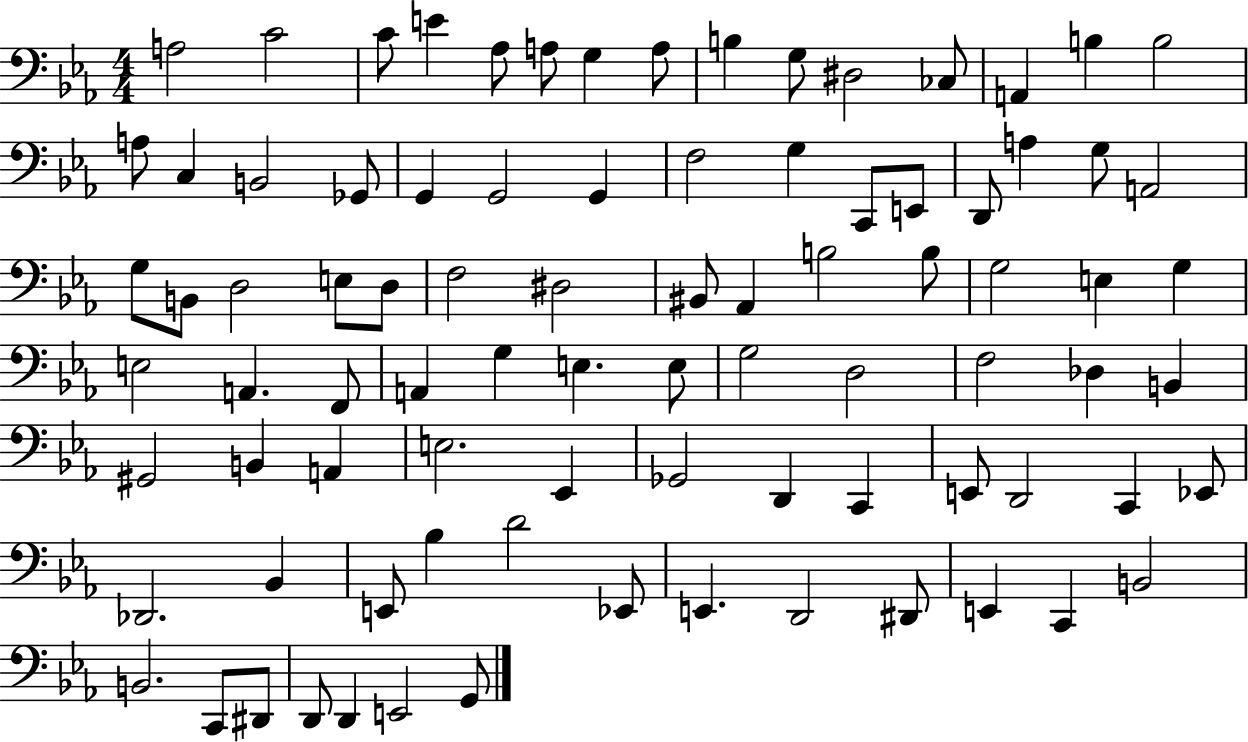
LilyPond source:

{
  \clef bass
  \numericTimeSignature
  \time 4/4
  \key ees \major
  a2 c'2 | c'8 e'4 aes8 a8 g4 a8 | b4 g8 dis2 ces8 | a,4 b4 b2 | \break a8 c4 b,2 ges,8 | g,4 g,2 g,4 | f2 g4 c,8 e,8 | d,8 a4 g8 a,2 | \break g8 b,8 d2 e8 d8 | f2 dis2 | bis,8 aes,4 b2 b8 | g2 e4 g4 | \break e2 a,4. f,8 | a,4 g4 e4. e8 | g2 d2 | f2 des4 b,4 | \break gis,2 b,4 a,4 | e2. ees,4 | ges,2 d,4 c,4 | e,8 d,2 c,4 ees,8 | \break des,2. bes,4 | e,8 bes4 d'2 ees,8 | e,4. d,2 dis,8 | e,4 c,4 b,2 | \break b,2. c,8 dis,8 | d,8 d,4 e,2 g,8 | \bar "|."
}